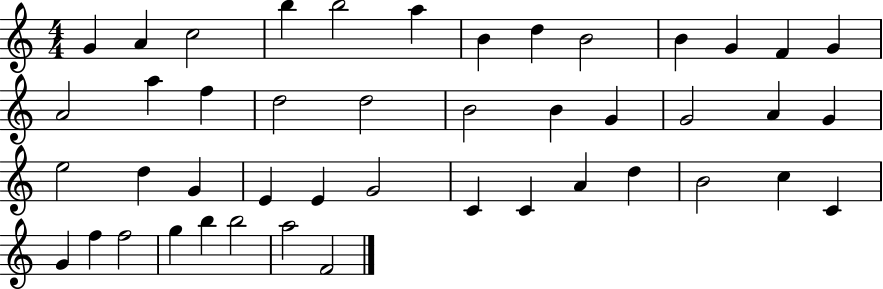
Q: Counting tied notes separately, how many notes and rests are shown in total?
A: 45